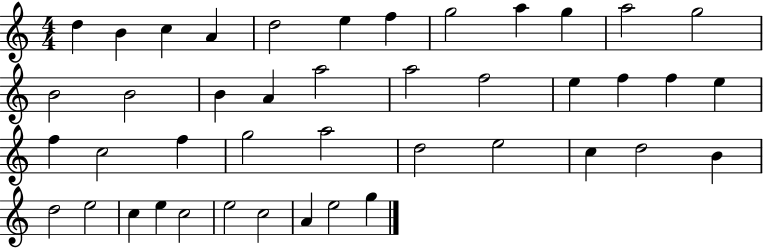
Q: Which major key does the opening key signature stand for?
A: C major